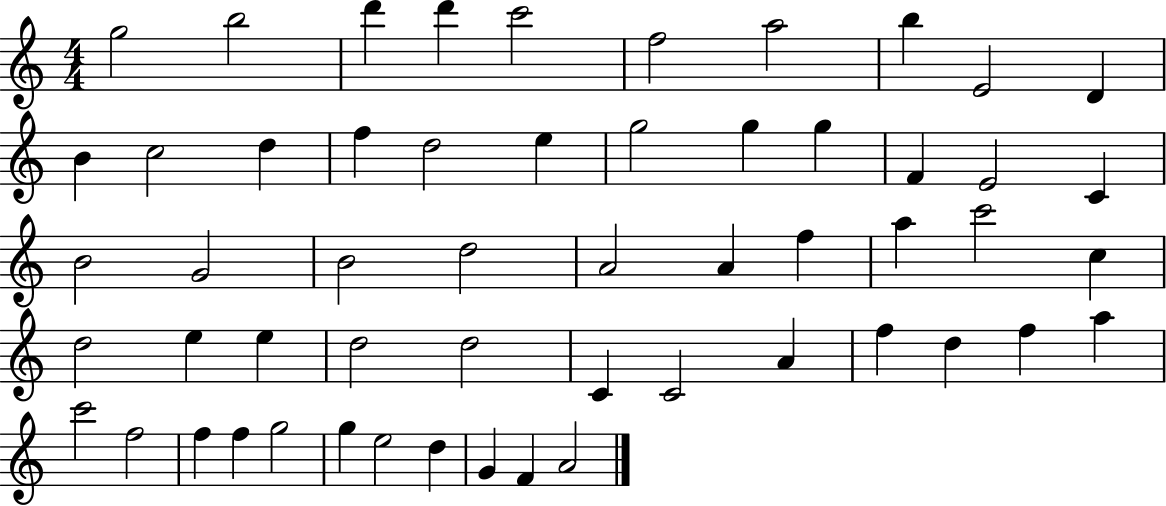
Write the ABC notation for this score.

X:1
T:
M:4/4
L:1/8
K:C
g4 b4 | d'2 d'2 c'4 | f4 a4 | b2 E4 D2 |
B2 c4 d2 | f2 d4 e2 | g4 g2 g2 | F2 E4 C2 |
B4 G4 | B4 d4 | A4 A2 f2 | a2 c'4 c2 |
d4 e2 e2 | d4 d4 | C2 C4 A2 | f2 d2 f2 a2 |
c'4 f4 | f2 f2 g4 | g2 e4 d2 | G2 F2 A4 |]